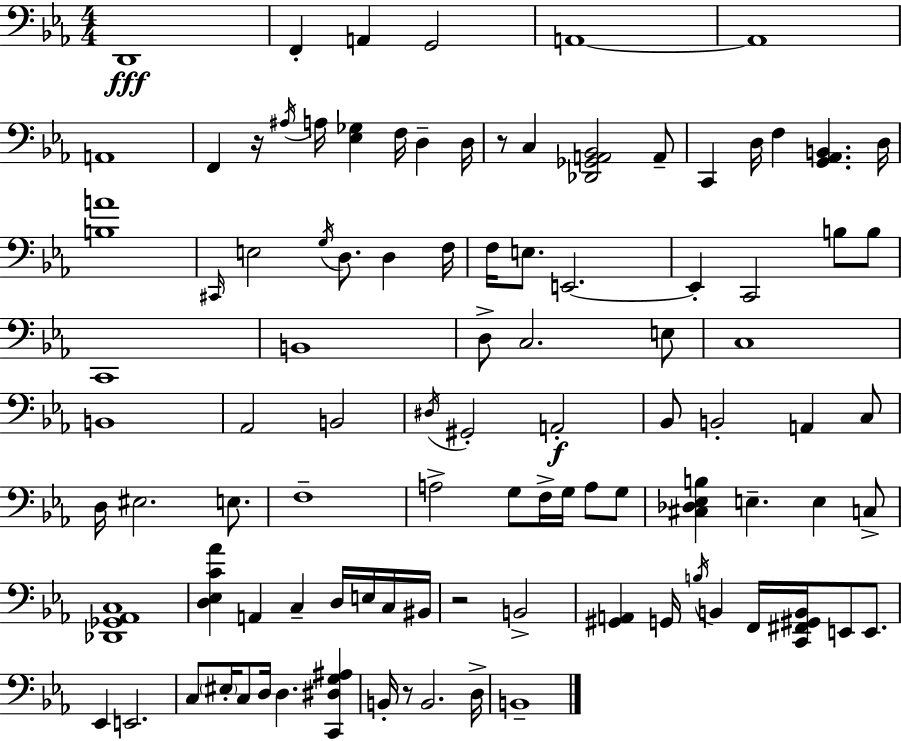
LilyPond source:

{
  \clef bass
  \numericTimeSignature
  \time 4/4
  \key c \minor
  d,1\fff | f,4-. a,4 g,2 | a,1~ | a,1 | \break a,1 | f,4 r16 \acciaccatura { ais16 } a16 <ees ges>4 f16 d4-- d16 | r8 c4 <des, ges, a, bes,>2 a,8-- | c,4 d16 f4 <g, aes, b,>4. d16 | \break <b a'>1 | \grace { cis,16 } e2 \acciaccatura { g16 } d8. d4 f16 | f16 e8. e,2.~ | e,4-. c,2 b8 b8 | \break c,1 | b,1 | d8-> c2. e8 | c1 | \break b,1 | aes,2 b,2 | \acciaccatura { dis16 } gis,2-. a,2-.\f | bes,8 b,2-. a,4 c8 | \break d16 eis2. e8. | f1-- | a2-> g8 f16-> g16 a8 g8 | <cis des ees b>4 e4.-- e4 c8-> | \break <des, ges, aes, c>1 | <d ees c' aes'>4 a,4 c4-- d16 e16 c16 bis,16 | r2 b,2-> | <gis, a,>4 g,16 \acciaccatura { b16 } b,4 f,16 <c, fis, gis, b,>16 e,8 e,8. | \break ees,4 e,2. | c8 \parenthesize eis16-. c8 d16 d4. <c, dis g ais>4 | b,16-. r8 b,2. d16-> | b,1-- | \break \bar "|."
}